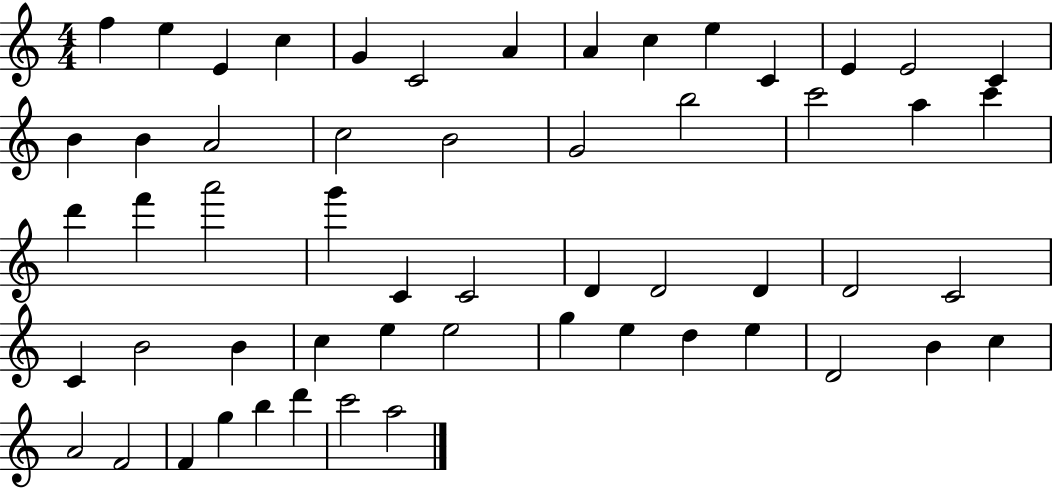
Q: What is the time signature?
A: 4/4